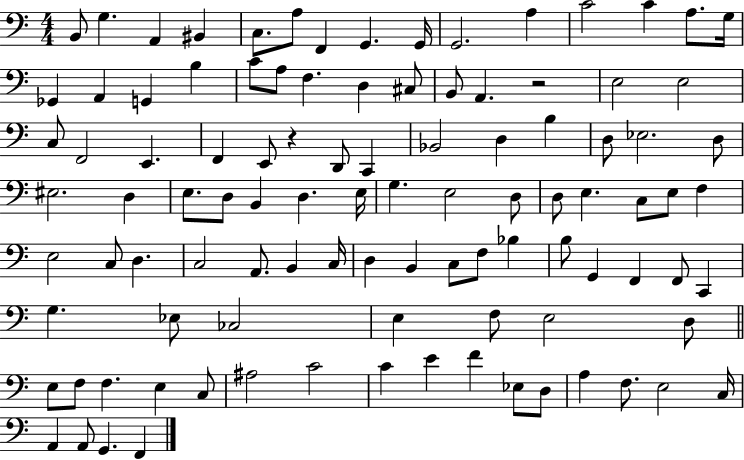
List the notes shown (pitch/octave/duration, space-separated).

B2/e G3/q. A2/q B#2/q C3/e. A3/e F2/q G2/q. G2/s G2/h. A3/q C4/h C4/q A3/e. G3/s Gb2/q A2/q G2/q B3/q C4/e A3/e F3/q. D3/q C#3/e B2/e A2/q. R/h E3/h E3/h C3/e F2/h E2/q. F2/q E2/e R/q D2/e C2/q Bb2/h D3/q B3/q D3/e Eb3/h. D3/e E#3/h. D3/q E3/e. D3/e B2/q D3/q. E3/s G3/q. E3/h D3/e D3/e E3/q. C3/e E3/e F3/q E3/h C3/e D3/q. C3/h A2/e. B2/q C3/s D3/q B2/q C3/e F3/e Bb3/q B3/e G2/q F2/q F2/e C2/q G3/q. Eb3/e Cb3/h E3/q F3/e E3/h D3/e E3/e F3/e F3/q. E3/q C3/e A#3/h C4/h C4/q E4/q F4/q Eb3/e D3/e A3/q F3/e. E3/h C3/s A2/q A2/e G2/q. F2/q